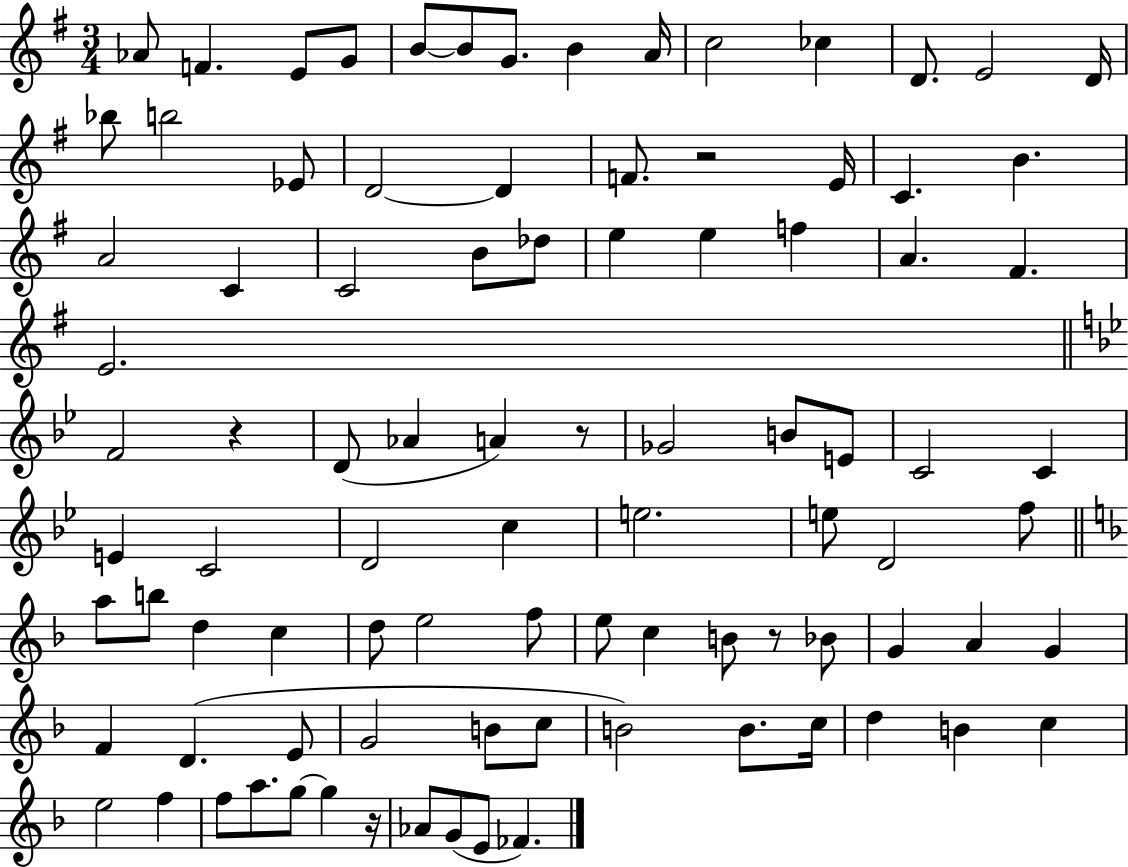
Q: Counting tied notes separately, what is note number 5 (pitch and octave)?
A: B4